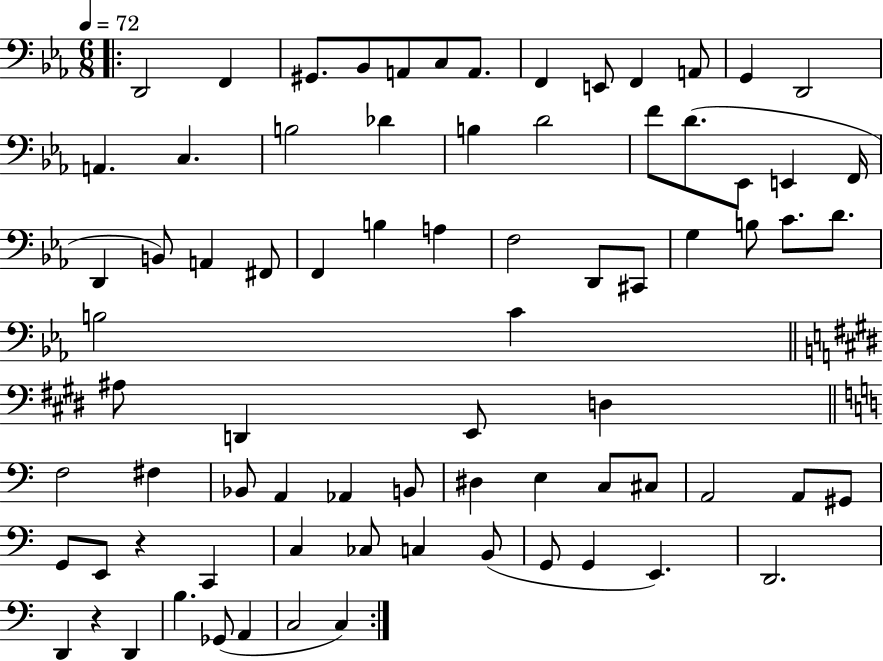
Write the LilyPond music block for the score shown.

{
  \clef bass
  \numericTimeSignature
  \time 6/8
  \key ees \major
  \tempo 4 = 72
  \repeat volta 2 { \bar ".|:" d,2 f,4 | gis,8. bes,8 a,8 c8 a,8. | f,4 e,8 f,4 a,8 | g,4 d,2 | \break a,4. c4. | b2 des'4 | b4 d'2 | f'8 d'8.( ees,8 e,4 f,16 | \break d,4 b,8) a,4 fis,8 | f,4 b4 a4 | f2 d,8 cis,8 | g4 b8 c'8. d'8. | \break b2 c'4 | \bar "||" \break \key e \major ais8 d,4 e,8 d4 | \bar "||" \break \key c \major f2 fis4 | bes,8 a,4 aes,4 b,8 | dis4 e4 c8 cis8 | a,2 a,8 gis,8 | \break g,8 e,8 r4 c,4 | c4 ces8 c4 b,8( | g,8 g,4 e,4.) | d,2. | \break d,4 r4 d,4 | b4. ges,8( a,4 | c2 c4) | }
}